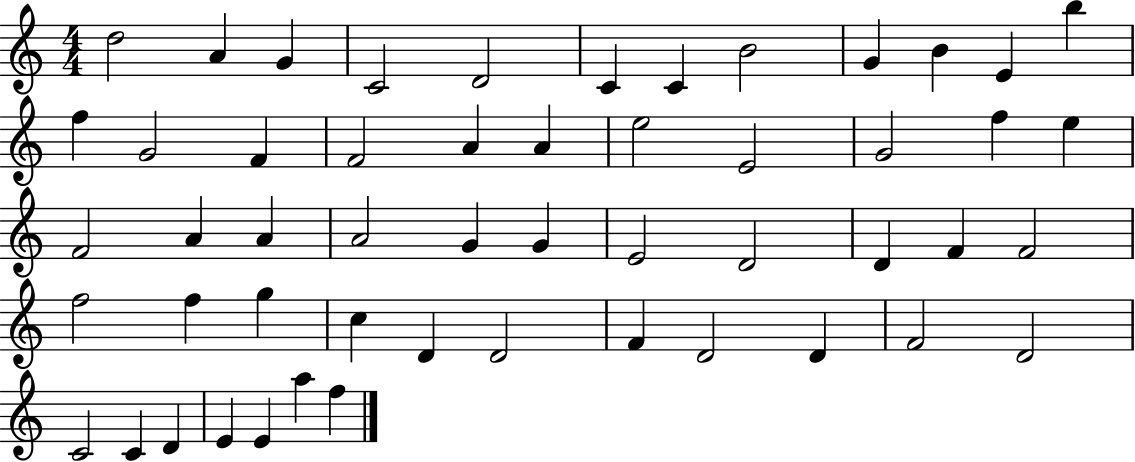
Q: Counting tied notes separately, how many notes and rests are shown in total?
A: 52